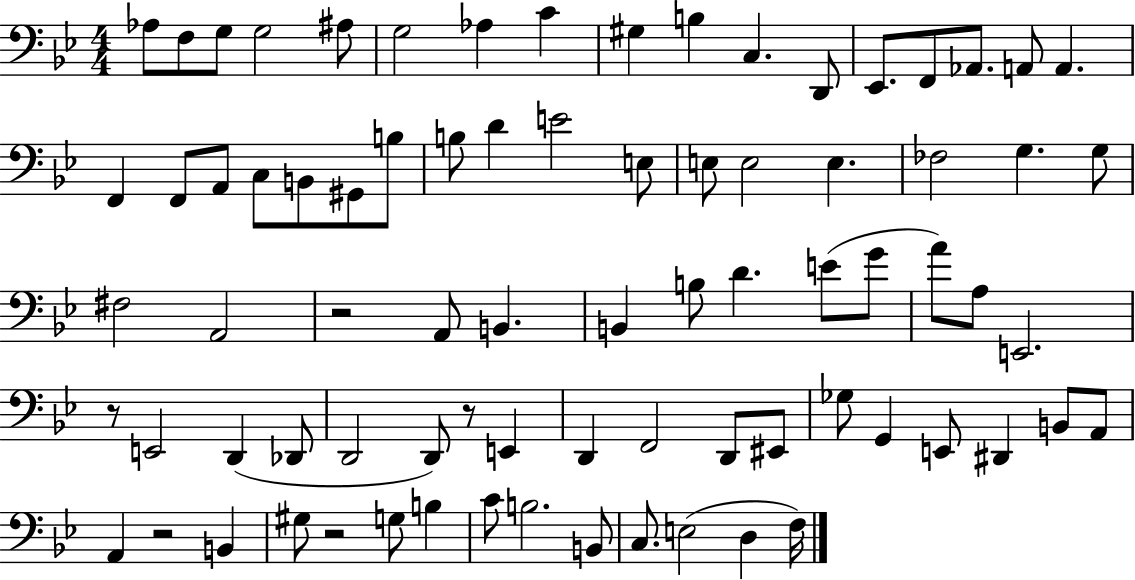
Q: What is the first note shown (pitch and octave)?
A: Ab3